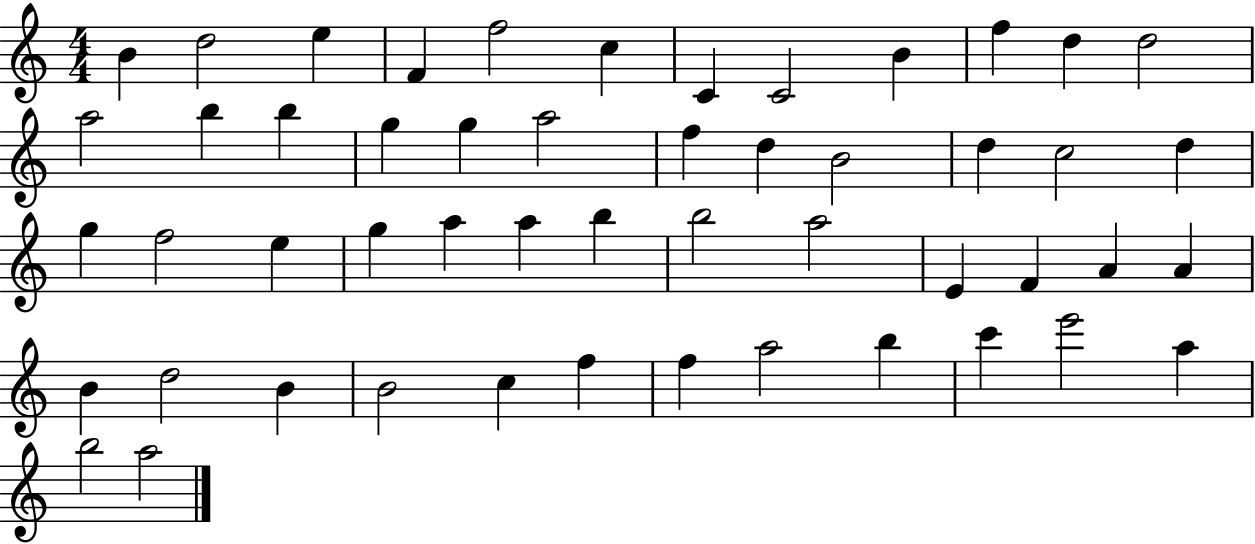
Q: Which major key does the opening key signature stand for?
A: C major